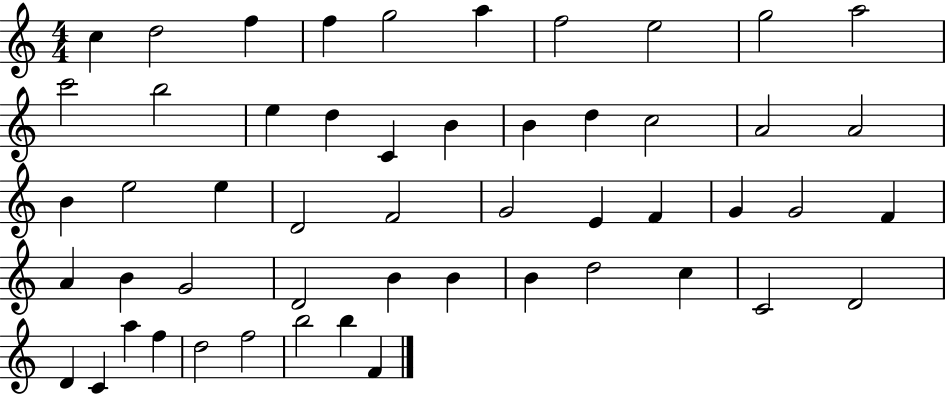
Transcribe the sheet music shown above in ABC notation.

X:1
T:
M:4/4
L:1/8
K:C
c2 d4 f2 | f2 g4 a2 | f4 e4 | g4 a4 |
c'4 b4 | e2 d2 C2 B2 | B2 d2 c4 | A4 A4 |
B2 e4 e2 | D4 F4 | G4 E2 F2 | G2 G4 F2 |
A2 B2 G4 | D4 B2 B2 | B2 d4 c2 | C4 D4 |
D2 C2 a2 f2 | d4 f4 | b4 b2 F2 |]